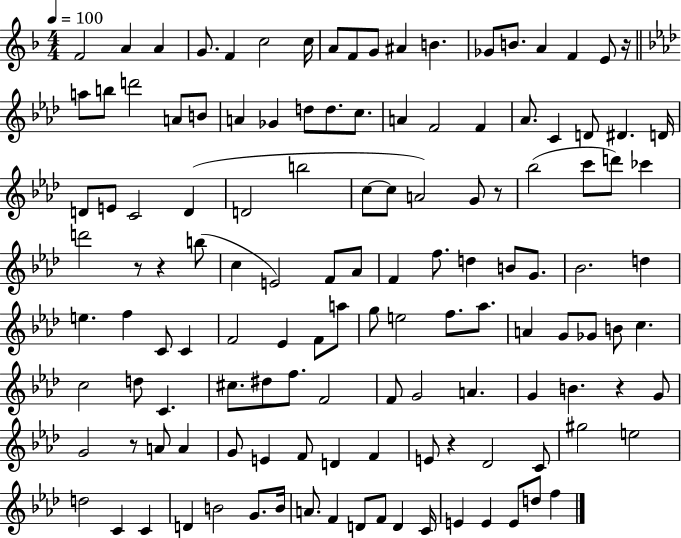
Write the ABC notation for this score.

X:1
T:
M:4/4
L:1/8
Q:1/4=100
K:F
F4 A2 A2 | G3/2 F2 c4 c/2 | A F G ^A2 =B3 | _G =B3/2 A2 F2 E z/2 ||
K:Ab
=a =b =d'4 =A =B | =A2 _G2 =d =d3/2 c3/2 | =A2 F4 F2 | A3/2 C2 =D ^D3 =D/2 |
=D =E C4 (=D2 | =D4 =b4 | c- c =A4) G z | (b4 c' =d') _c'2 |
=d'4 z z2 (=b | c2 =E4) F A | F2 f3/2 =d2 =B G3/2 | B6 =d2 |
=e3 f2 C C2 | F4 E2 F =a | g =e4 f3/2 a3/2 | =A2 G _G =B c3 |
c4 =d C3 | ^c3/2 ^d f3/2 F4 | F G4 =A3 | G2 =B3 z2 G |
G4 z =A =A2 | G =E2 F =D2 F2 | =E z2 D4 C | ^g4 =e4 |
=d4 C2 C2 | =D2 =B4 G3/2 =B/2 | =A3/2 F2 =D F =D2 C/2 | =E2 =E2 =E =d f2 |]